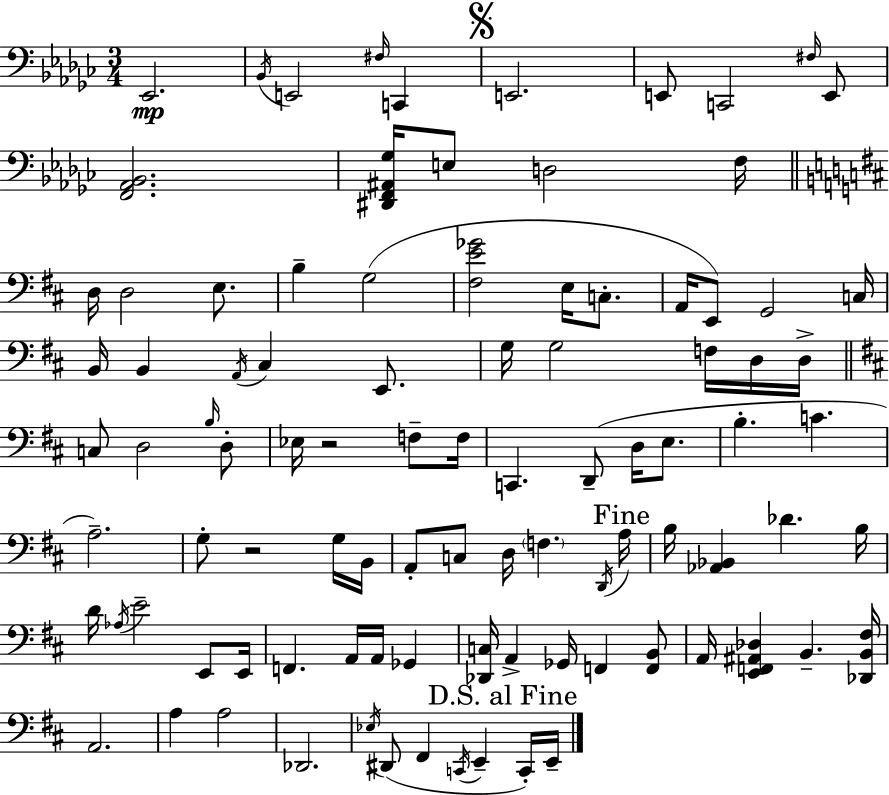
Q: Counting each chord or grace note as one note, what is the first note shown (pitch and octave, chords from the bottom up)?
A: Eb2